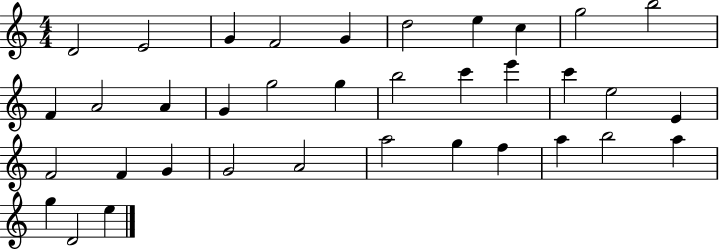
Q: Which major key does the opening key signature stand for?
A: C major